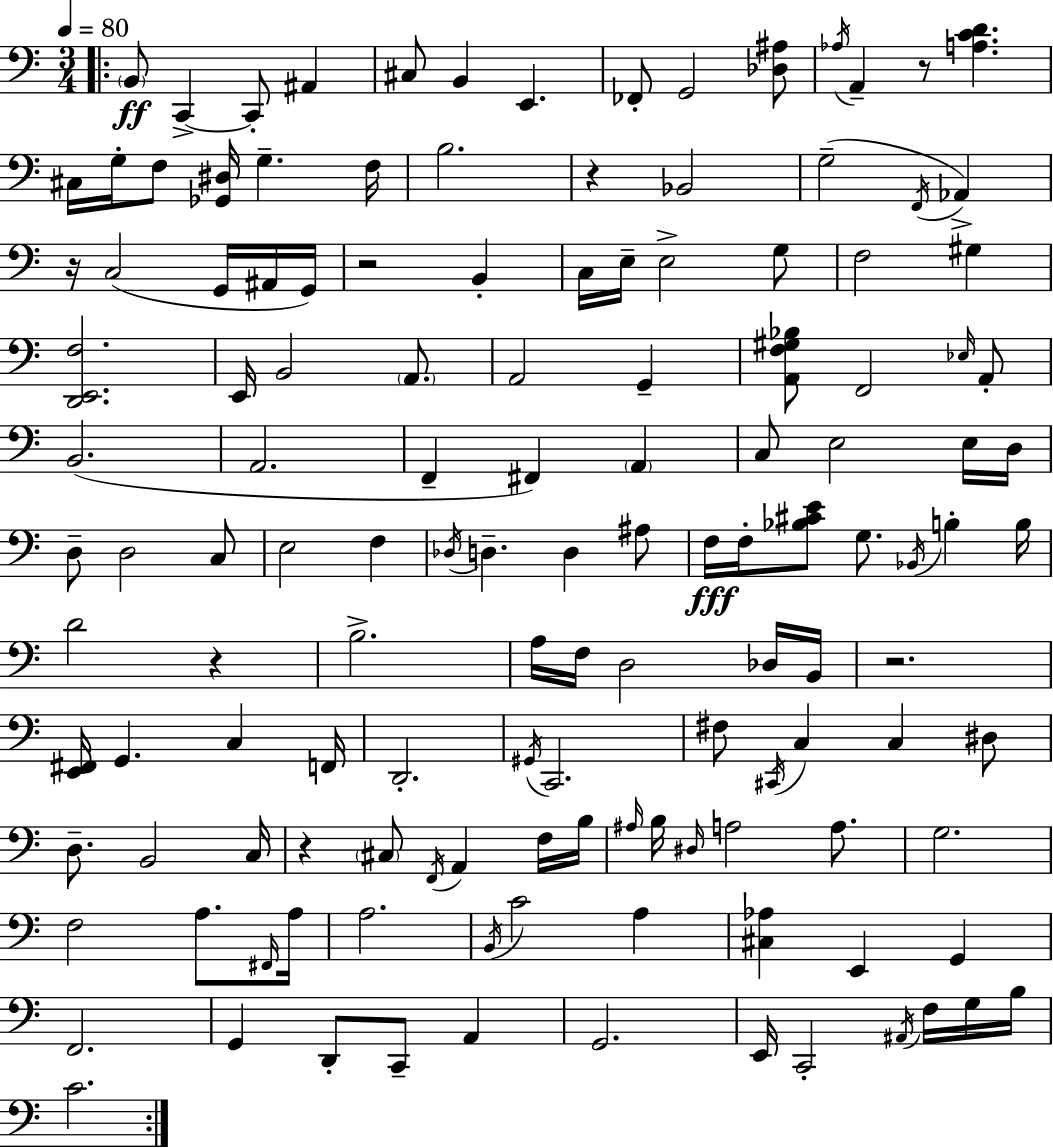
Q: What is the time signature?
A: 3/4